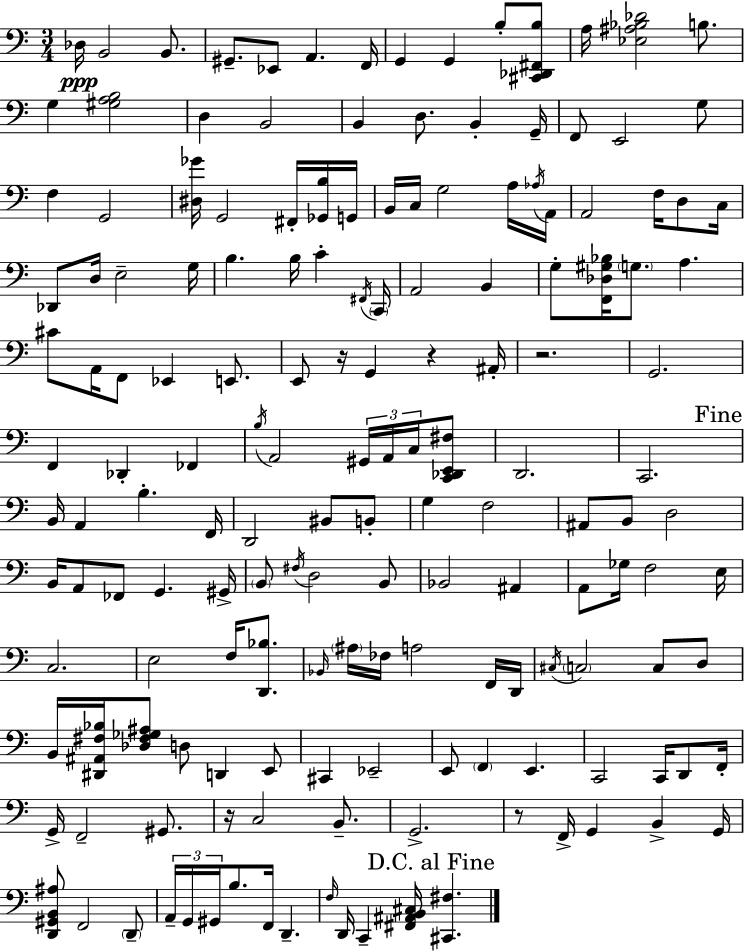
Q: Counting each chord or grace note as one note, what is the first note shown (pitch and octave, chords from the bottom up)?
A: Db3